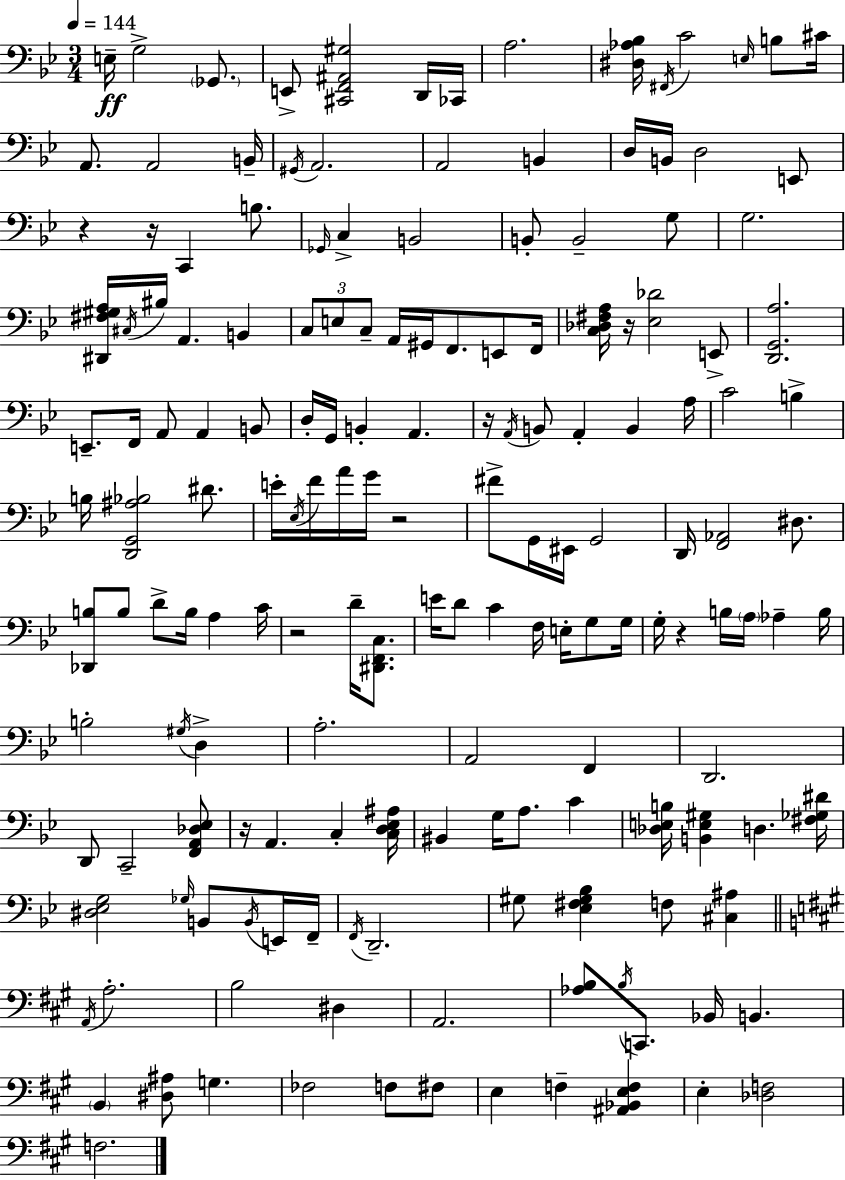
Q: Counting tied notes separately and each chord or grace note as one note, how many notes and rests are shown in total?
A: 165